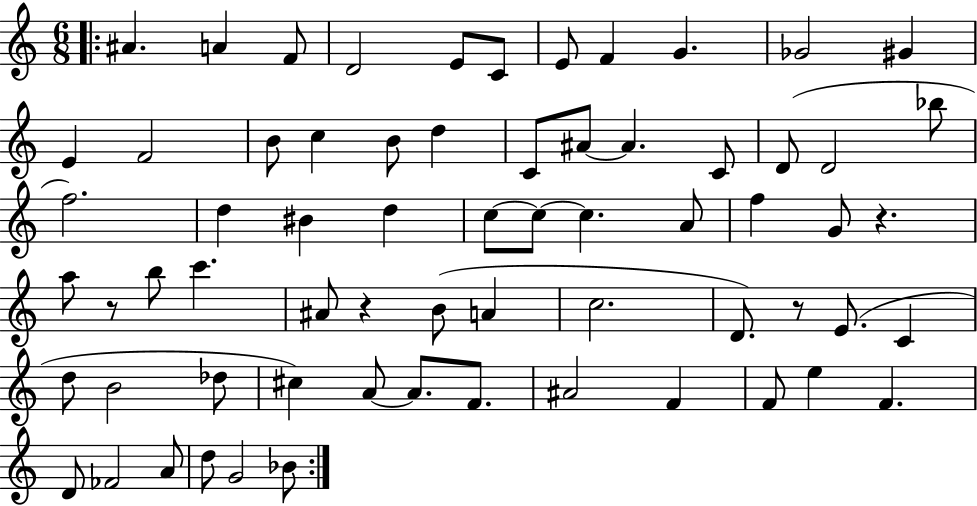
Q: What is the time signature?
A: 6/8